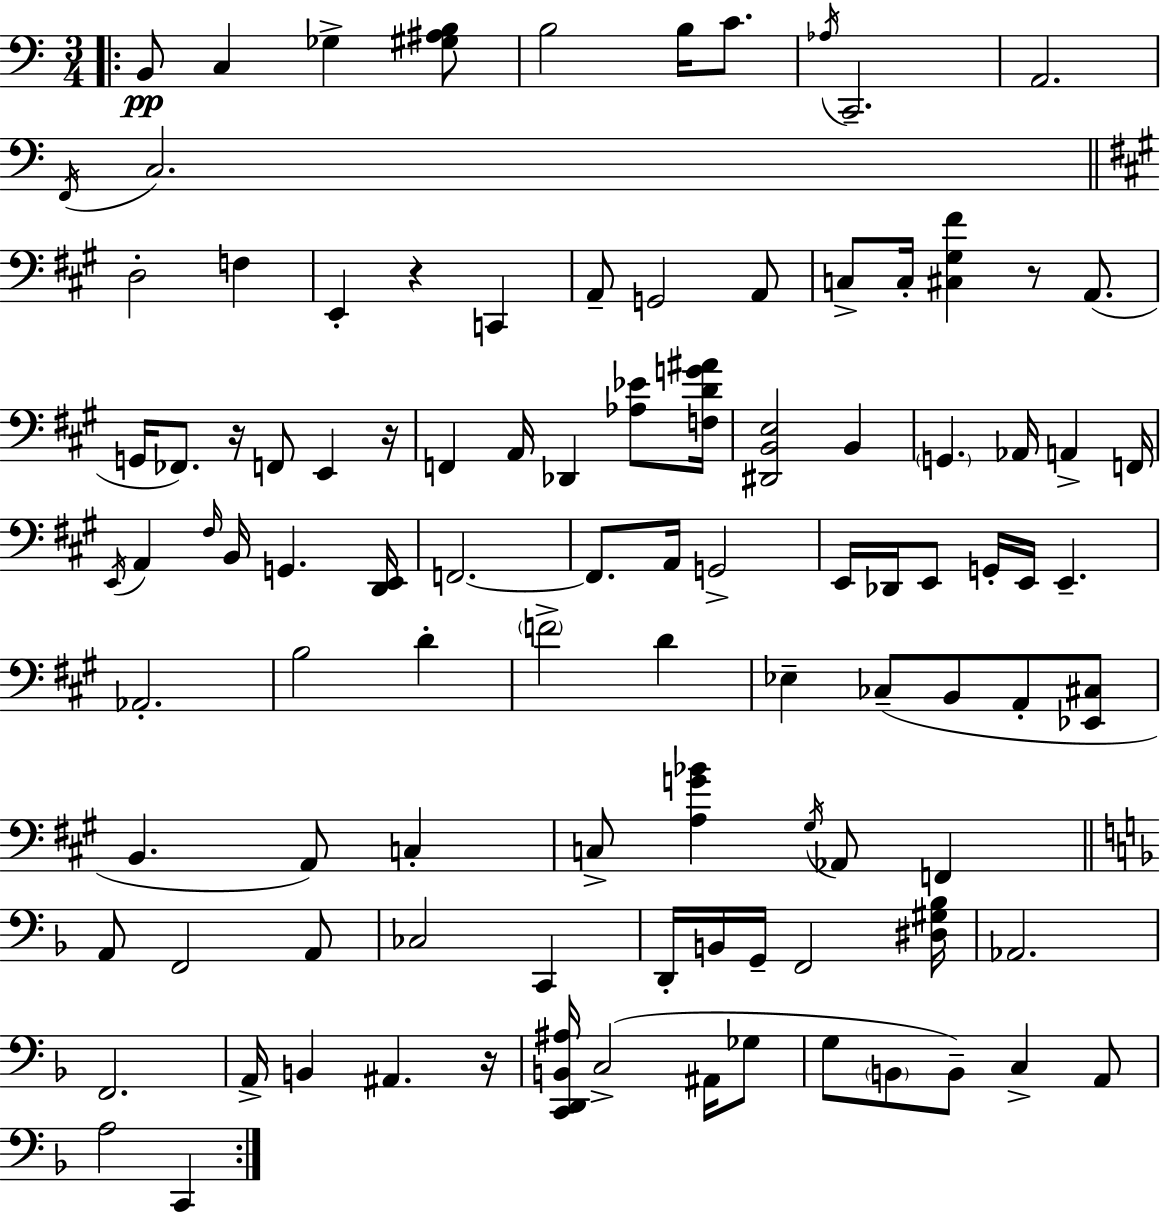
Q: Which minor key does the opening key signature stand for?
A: A minor